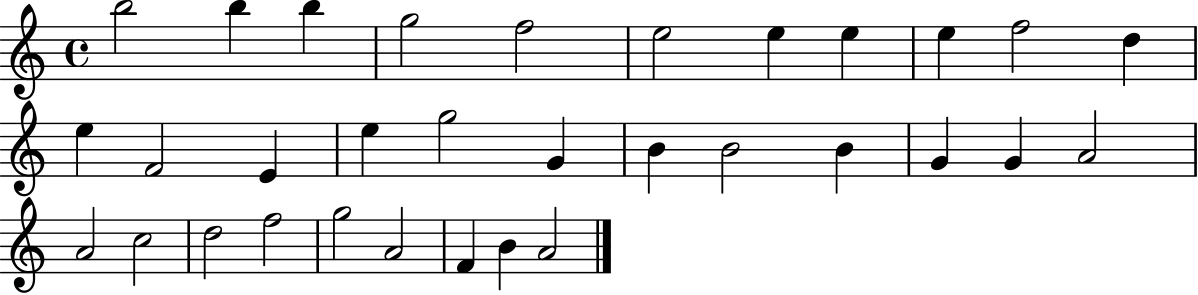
{
  \clef treble
  \time 4/4
  \defaultTimeSignature
  \key c \major
  b''2 b''4 b''4 | g''2 f''2 | e''2 e''4 e''4 | e''4 f''2 d''4 | \break e''4 f'2 e'4 | e''4 g''2 g'4 | b'4 b'2 b'4 | g'4 g'4 a'2 | \break a'2 c''2 | d''2 f''2 | g''2 a'2 | f'4 b'4 a'2 | \break \bar "|."
}